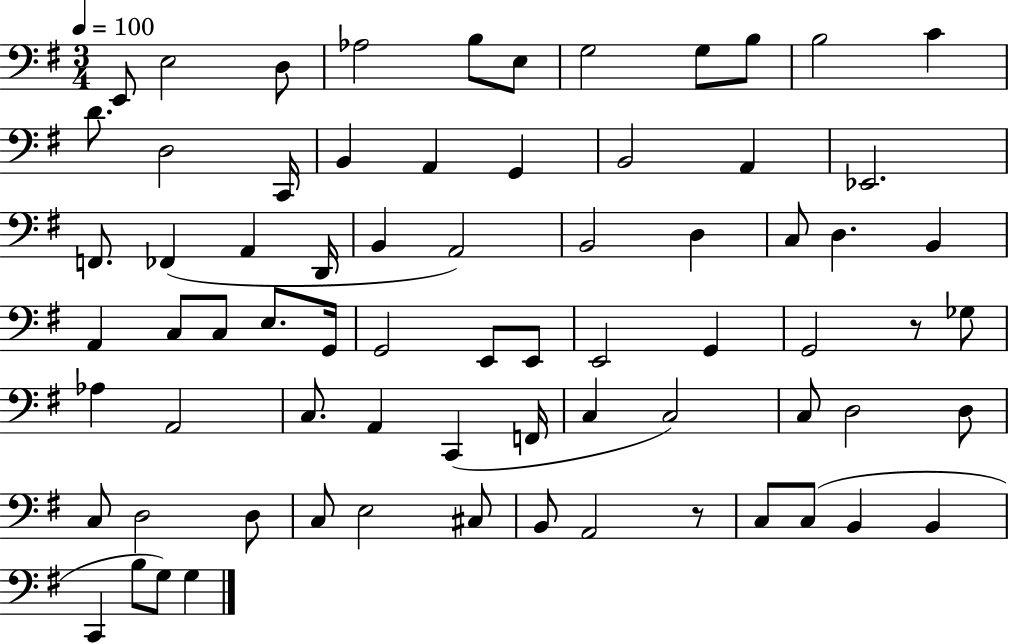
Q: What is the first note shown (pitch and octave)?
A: E2